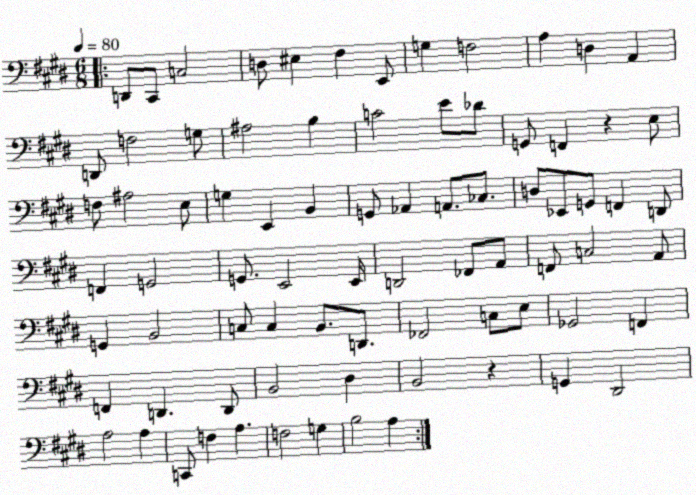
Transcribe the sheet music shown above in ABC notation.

X:1
T:
M:6/8
L:1/8
Q:1/4=80
K:E clef=bass
|: =D,, C,, =C,4 | =D, ^E,2 F,2 =E,, | =G,2 =F,4 | A,2 =D,2 A,,2 |
=D,, =F,4 =G, | ^A,4 B,2 | =C4 E _D | =G,, =F,,2 z2 E, |
=F, ^A,4 E, | =G,2 E,,2 B,,2 | =G,, _A,,2 =A,,3/2 _C,3/2 | =D, _E,, =G,, =F,,2 =D,, |
=F,,2 =G,,4 | =G,,3/2 E,,4 E,,/2 | =D,,4 _F,, A,, | =F,, =C,4 A,, |
=G,,2 B,,4 | =C, =C,2 B,,3/2 =D,,3/2 | _F,,4 =C, E, | _G,,4 =F,,2 |
=F,,2 =D,,3 =D,, | B,,4 D,2 | B,,4 z2 | =G,,2 D,,4 |
A,4 A,2 | =C,, =F,2 A,3 | =F,4 =G,2 | B,4 A,2 :|